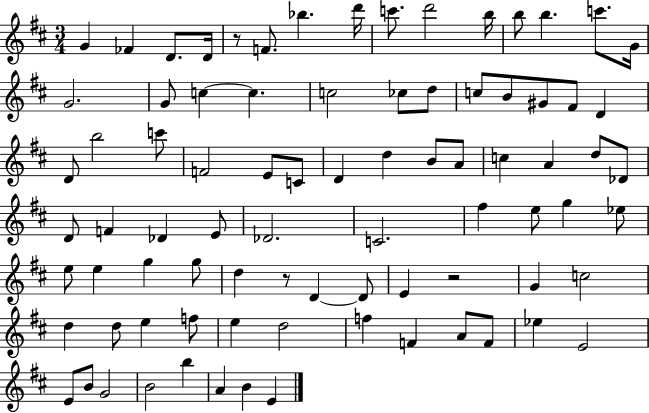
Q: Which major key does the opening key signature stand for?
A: D major